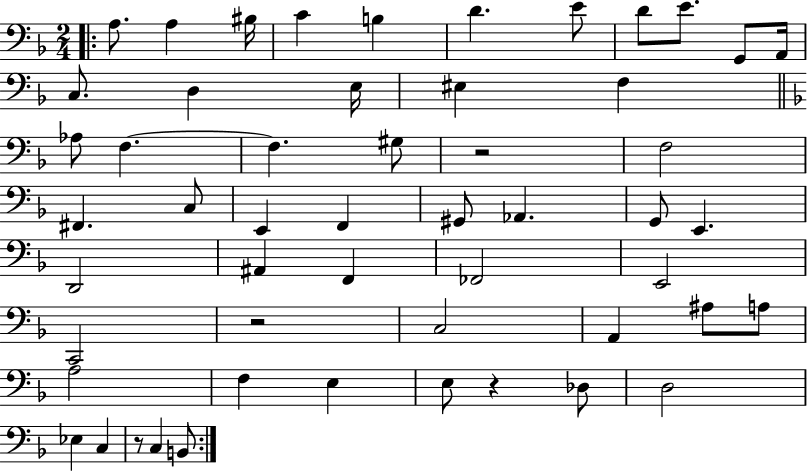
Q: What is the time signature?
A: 2/4